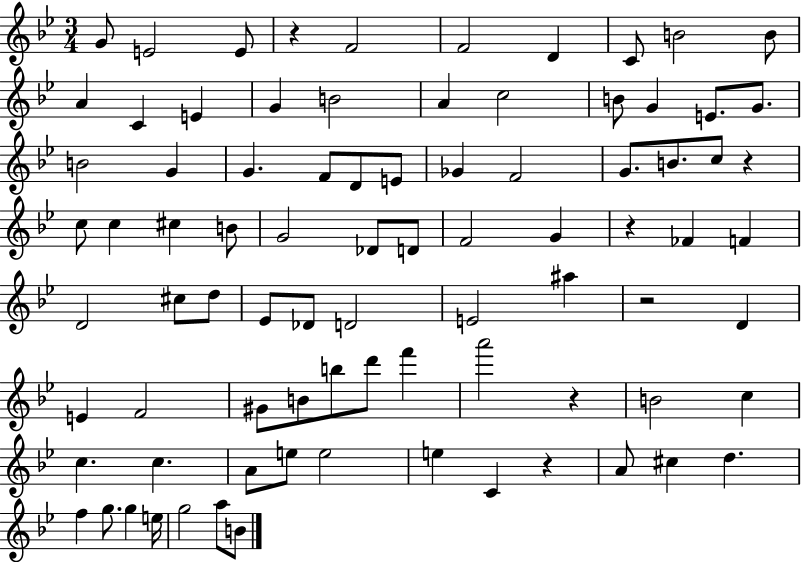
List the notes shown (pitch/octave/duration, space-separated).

G4/e E4/h E4/e R/q F4/h F4/h D4/q C4/e B4/h B4/e A4/q C4/q E4/q G4/q B4/h A4/q C5/h B4/e G4/q E4/e. G4/e. B4/h G4/q G4/q. F4/e D4/e E4/e Gb4/q F4/h G4/e. B4/e. C5/e R/q C5/e C5/q C#5/q B4/e G4/h Db4/e D4/e F4/h G4/q R/q Fb4/q F4/q D4/h C#5/e D5/e Eb4/e Db4/e D4/h E4/h A#5/q R/h D4/q E4/q F4/h G#4/e B4/e B5/e D6/e F6/q A6/h R/q B4/h C5/q C5/q. C5/q. A4/e E5/e E5/h E5/q C4/q R/q A4/e C#5/q D5/q. F5/q G5/e. G5/q E5/s G5/h A5/e B4/e